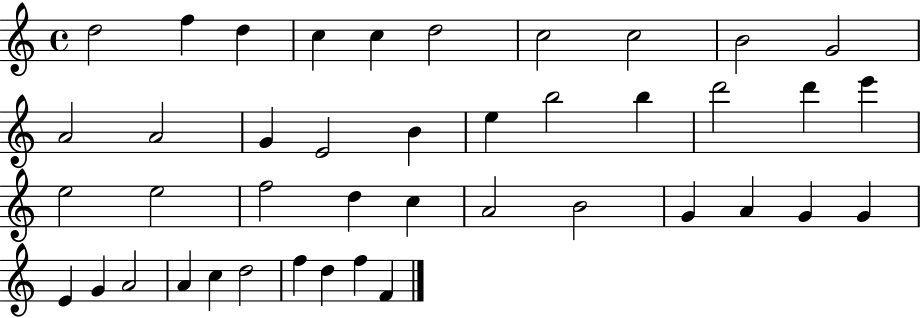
X:1
T:
M:C
L:1/8
K:C
d4 f2 d2 | c2 c2 d4 | c4 c4 | B4 G4 |
A4 A4 | G2 E4 B2 | e2 b4 b2 | d'4 d'2 e'2 |
e4 e4 | f4 d2 c2 | A4 B4 | G2 A2 G2 G2 |
E2 G2 A4 | A2 c2 d4 | f2 d2 f2 F2 |]